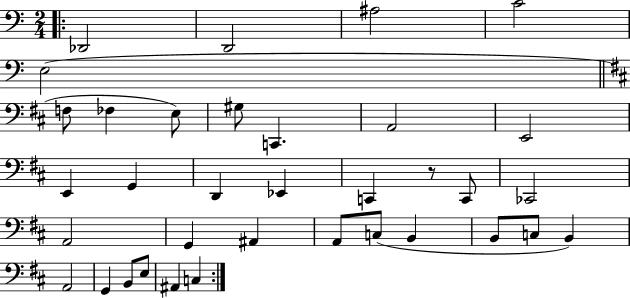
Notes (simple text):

Db2/h D2/h A#3/h C4/h E3/h F3/e Fb3/q E3/e G#3/e C2/q. A2/h E2/h E2/q G2/q D2/q Eb2/q C2/q R/e C2/e Cb2/h A2/h G2/q A#2/q A2/e C3/e B2/q B2/e C3/e B2/q A2/h G2/q B2/e E3/e A#2/q C3/q